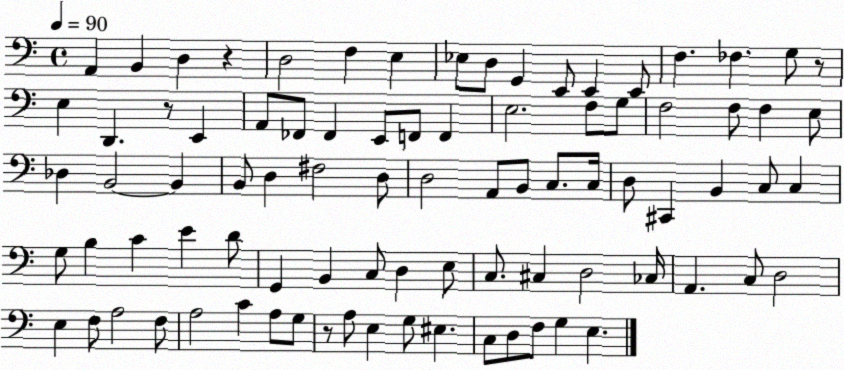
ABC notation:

X:1
T:
M:C
L:1/8
Q:1/4=90
K:C clef=bass
A,,2 B,,2 D,2 z2 | D,4 F,2 E,2 | _E, D, G,,2 =E,, =E,,2 =E,, | F,3 _F,3 G, z |
E,2 D,,3 z E,,2 | A,, _F,, _F,,2 E,, =F,, =F,,2 | E,6 F, G, | F,4 F, F,2 E, |
_D,2 B,,4- B,,2 | B,, D,2 ^F,4 D, | D,4 A,, B,, C,3/2 C,/2 | D, ^C,,2 B,,2 =C, =C,2 |
G, B,2 C2 E2 D | G,,2 B,,2 C, D,2 E, | C,3/2 ^C,2 D,4 _C,/2 | A,,3 C, D,4 |
E,2 F, A,4 F, | A,4 C2 A, G, | z A, E,2 G, ^E,3 | C, D, F, G,2 E,3 |]